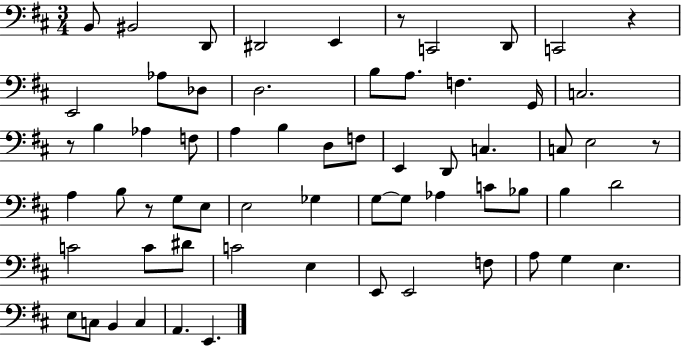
B2/e B#2/h D2/e D#2/h E2/q R/e C2/h D2/e C2/h R/q E2/h Ab3/e Db3/e D3/h. B3/e A3/e. F3/q. G2/s C3/h. R/e B3/q Ab3/q F3/e A3/q B3/q D3/e F3/e E2/q D2/e C3/q. C3/e E3/h R/e A3/q B3/e R/e G3/e E3/e E3/h Gb3/q G3/e G3/e Ab3/q C4/e Bb3/e B3/q D4/h C4/h C4/e D#4/e C4/h E3/q E2/e E2/h F3/e A3/e G3/q E3/q. E3/e C3/e B2/q C3/q A2/q. E2/q.